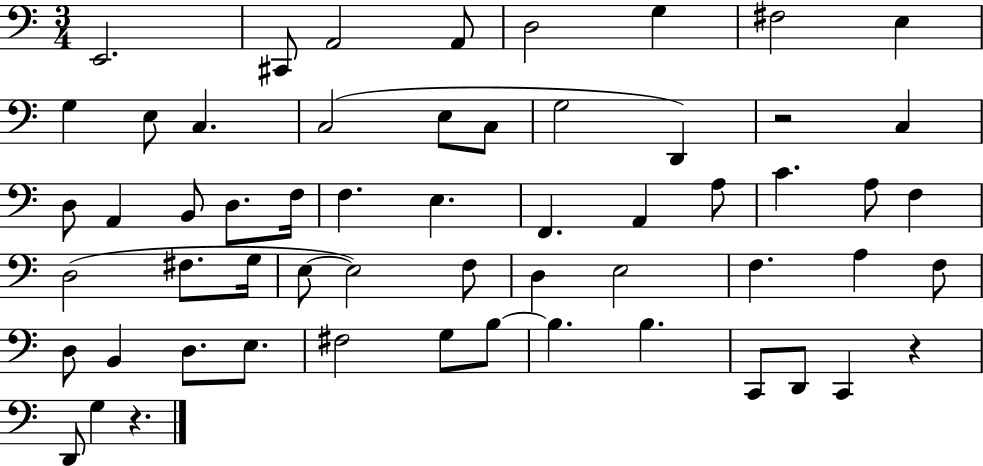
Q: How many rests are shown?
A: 3